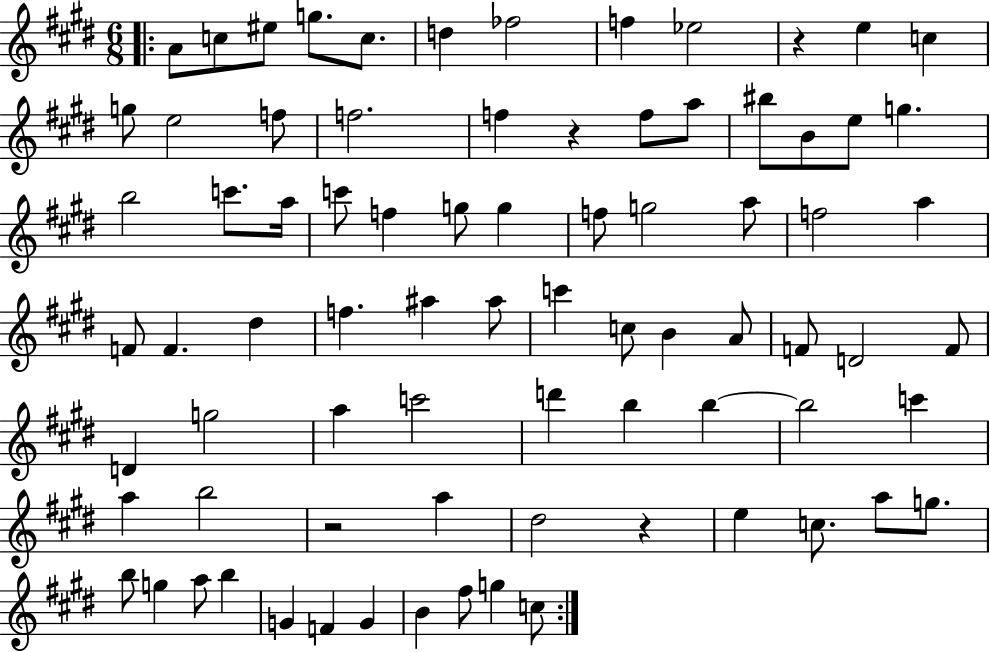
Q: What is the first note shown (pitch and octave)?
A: A4